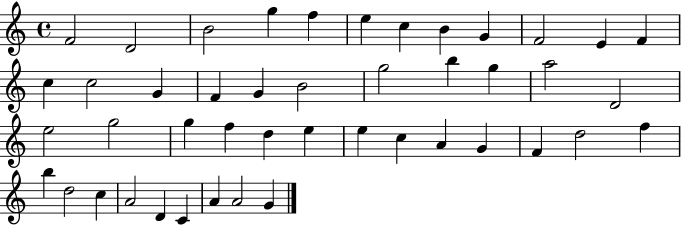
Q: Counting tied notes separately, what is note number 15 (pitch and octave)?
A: G4